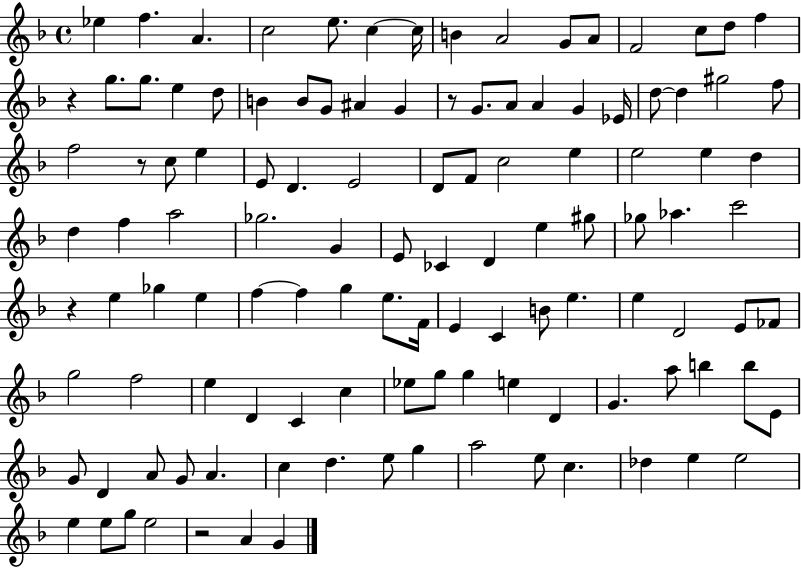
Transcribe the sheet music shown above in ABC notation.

X:1
T:
M:C
L:1/8
K:F
_e2 f3 A3 | c4 e3/2 c2- c/2 | =B2 A4 G A | F4 c d f2 |
z2 g3/2 g3/2 e2 d | =B2 =B G ^A2 G2 | z G3/2 A A2 G2 _E/2 | d- d2 ^g4 f |
f4 z c e2 | E D3 E4 | D F c4 e2 | e4 e2 d2 |
d2 f2 a4 | _g6 =G2 | E _C2 D2 e2 ^g | _g _a3 c'4 |
z2 e2 _g2 e2 | f2- f2 g2 e3/2 F/2 | E2 C2 =B e3 | e2 D4 E _F |
g4 f4 | e2 D2 C2 c2 | _e g g2 =e2 D2 | G3 a =b2 =b E |
G D2 A G A3 | c2 d3 e g2 | a4 e c3 | _d2 e2 e4 |
e2 e g e4 | z4 A2 G2 |]